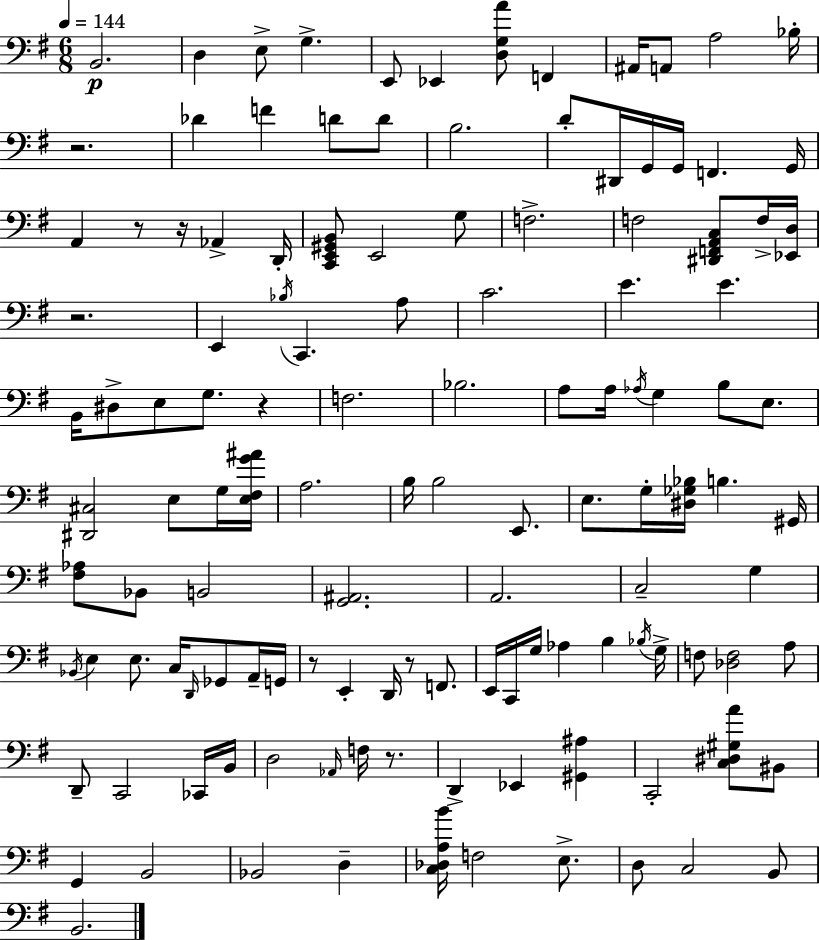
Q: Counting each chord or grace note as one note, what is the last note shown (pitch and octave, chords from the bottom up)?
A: B2